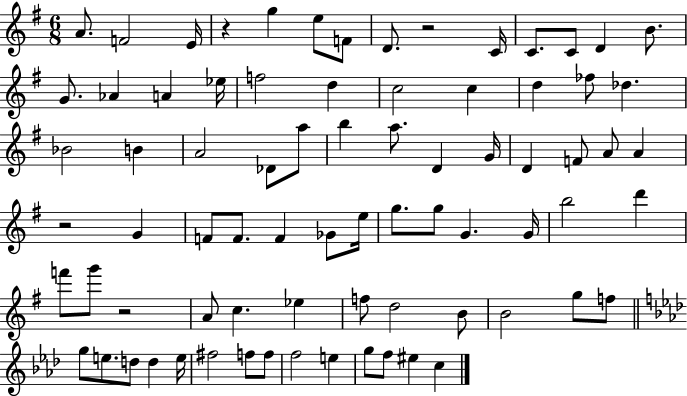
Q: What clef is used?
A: treble